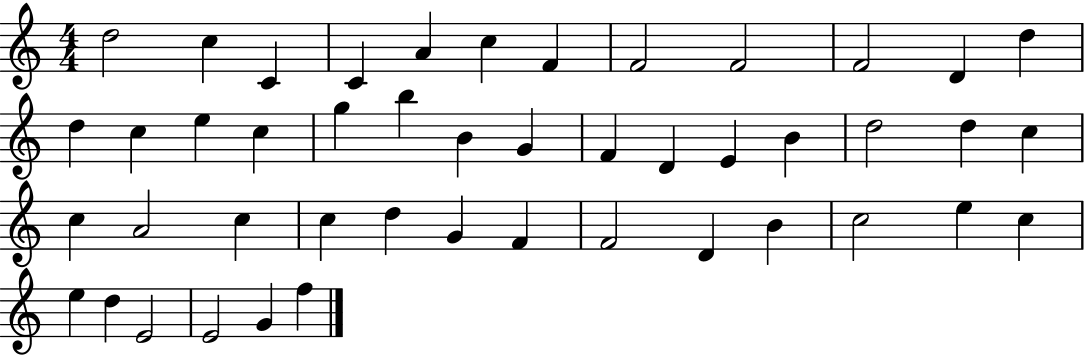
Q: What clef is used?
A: treble